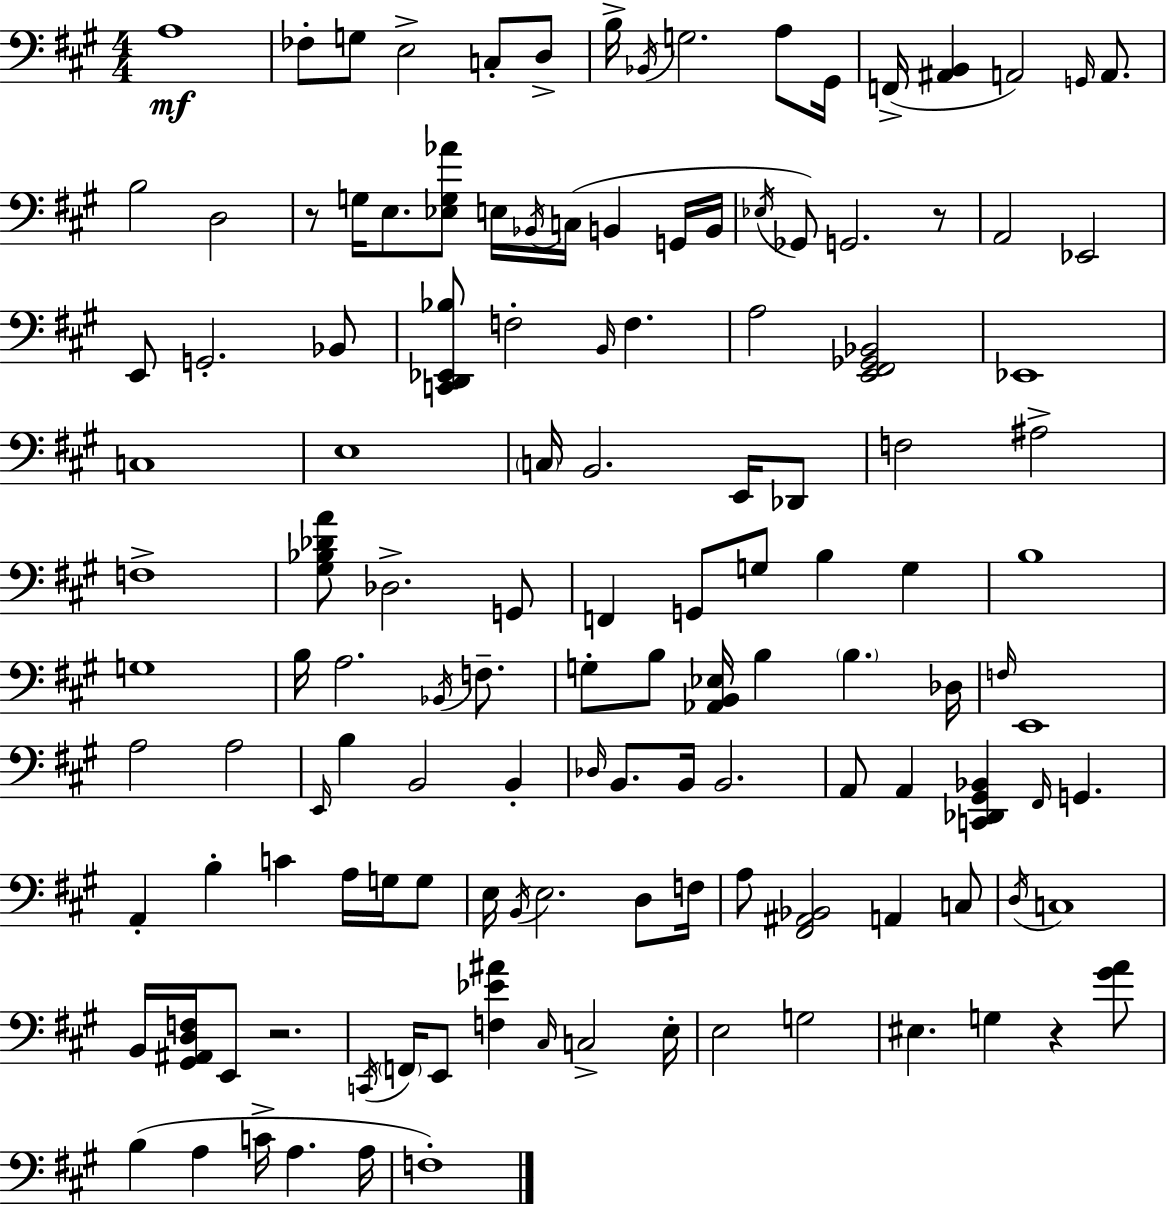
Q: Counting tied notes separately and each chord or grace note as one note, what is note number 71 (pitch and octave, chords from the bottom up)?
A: Db3